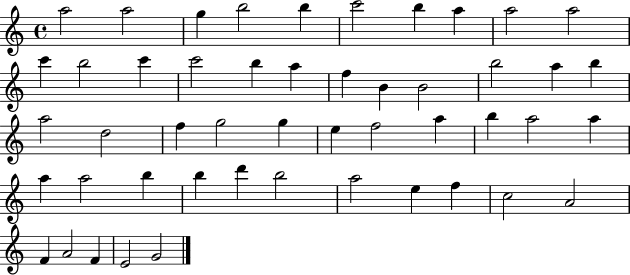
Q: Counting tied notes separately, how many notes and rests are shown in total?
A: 49